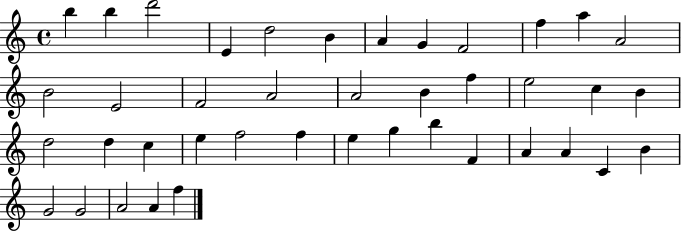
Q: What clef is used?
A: treble